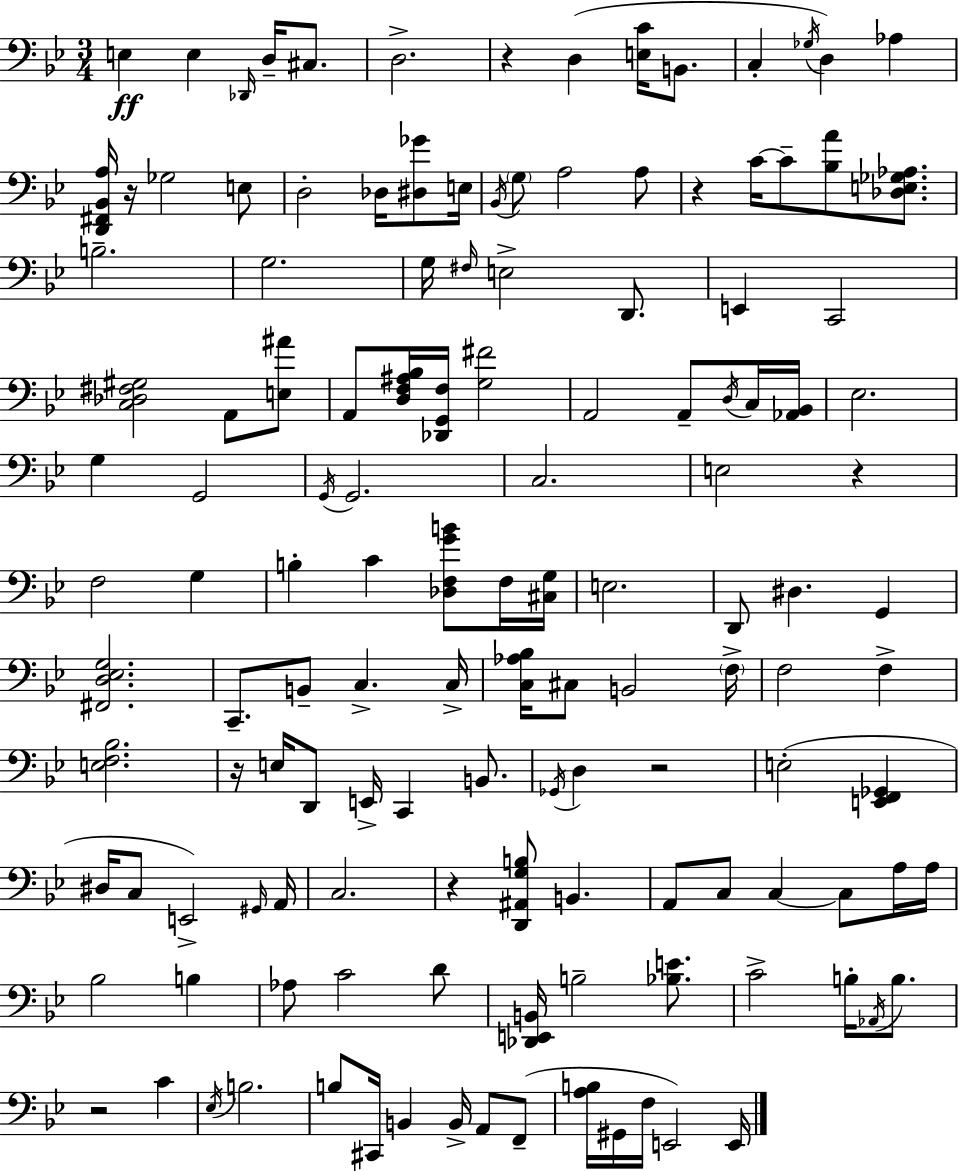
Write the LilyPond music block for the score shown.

{
  \clef bass
  \numericTimeSignature
  \time 3/4
  \key bes \major
  e4\ff e4 \grace { des,16 } d16-- cis8. | d2.-> | r4 d4( <e c'>16 b,8. | c4-. \acciaccatura { ges16 } d4) aes4 | \break <d, fis, bes, a>16 r16 ges2 e8 | d2-. des16 <dis ges'>8 e16 | \acciaccatura { bes,16 } \parenthesize g8 a2 a8 | r4 c'16~ c'8-- <bes a'>8 <des e ges aes>8. | \break b2.-- | g2. | g16 \grace { fis16 } e2-> d,8. | e,4 c,2 | \break <c des fis gis>2 a,8 <e ais'>8 | a,8 <d f ais bes>16 <des, g, f>16 <g fis'>2 | a,2 a,8-- \acciaccatura { d16 } c16 <aes, bes,>16 | ees2. | \break g4 g,2 | \acciaccatura { g,16 } g,2. | c2. | e2 r4 | \break f2 g4 | b4-. c'4 <des f g' b'>8 f16 <cis g>16 | e2. | d,8 dis4. g,4 | \break <fis, d ees g>2. | c,8.-- b,8-- c4.-> c16-> | <c aes bes>16 cis8 b,2 \parenthesize f16-> | f2 f4-> | \break <e f bes>2. | r16 e16 d,8 e,16-> c,4 b,8. | \acciaccatura { ges,16 } d4 r2 | e2-.( <e, f, ges,>4 | \break dis16 c8 e,2->) \grace { gis,16 } a,16 | c2. | r4 <d, ais, g b>8 b,4. | a,8 c8 c4~ c8 a16 a16 | \break bes2 b4 | aes8 c'2 d'8 | <des, e, b,>16 b2-- <bes e'>8. | c'2-> b16-. \acciaccatura { aes,16 } b8. | \break r2 c'4 | \acciaccatura { ees16 } b2. | b8 cis,16 b,4 b,16-> a,8 f,8--( | <a b>16 gis,16 f16 e,2) e,16 | \break \bar "|."
}